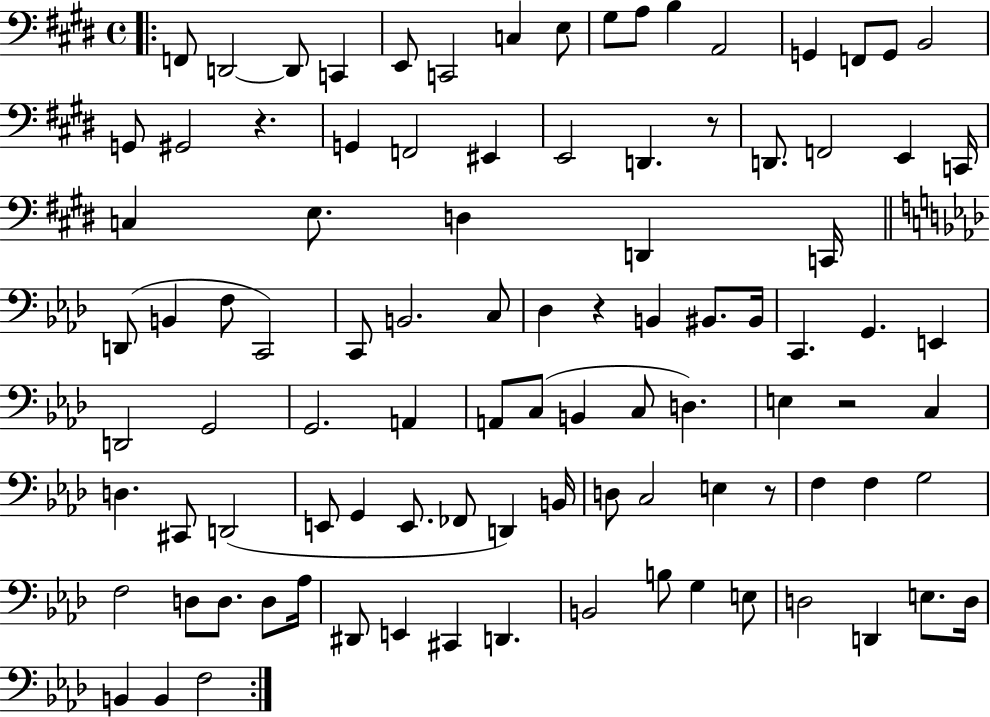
{
  \clef bass
  \time 4/4
  \defaultTimeSignature
  \key e \major
  \repeat volta 2 { \bar ".|:" f,8 d,2~ d,8 c,4 | e,8 c,2 c4 e8 | gis8 a8 b4 a,2 | g,4 f,8 g,8 b,2 | \break g,8 gis,2 r4. | g,4 f,2 eis,4 | e,2 d,4. r8 | d,8. f,2 e,4 c,16 | \break c4 e8. d4 d,4 c,16 | \bar "||" \break \key aes \major d,8( b,4 f8 c,2) | c,8 b,2. c8 | des4 r4 b,4 bis,8. bis,16 | c,4. g,4. e,4 | \break d,2 g,2 | g,2. a,4 | a,8 c8( b,4 c8 d4.) | e4 r2 c4 | \break d4. cis,8 d,2( | e,8 g,4 e,8. fes,8 d,4) b,16 | d8 c2 e4 r8 | f4 f4 g2 | \break f2 d8 d8. d8 aes16 | dis,8 e,4 cis,4 d,4. | b,2 b8 g4 e8 | d2 d,4 e8. d16 | \break b,4 b,4 f2 | }
}